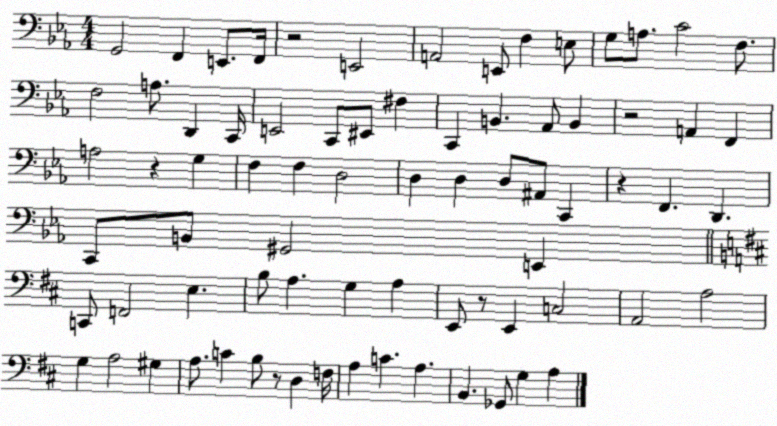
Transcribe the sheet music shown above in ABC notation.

X:1
T:
M:4/4
L:1/8
K:Eb clef=bass
G,,4 F,,2 =E,,3/2 F,,/2 | z4 =E,,4 | =A,,4 =E,, F,2 =E, | G, =A,3/2 C4 F,3/2 |
F,4 =A,3/2 D,,2 C,,/2 | =E,,4 C,, ^E,, ^F,2 | C,,2 =B,,3 A,, =B,,2 | z4 =A,,2 F,,2 |
=A,4 z2 G,2 | F,2 F,2 D,4 | D,2 D,2 D, ^A,, C,,2 | z2 F,,3 D,,3 |
C,, =B,, ^G,,4 =E,,2 ||
K:D clef=bass
=C,, =F,,4 E,3 | B, A,3 G,2 A,2 | E,, z E,,2 =C,4 | A,,4 A,4 |
G,2 A,4 ^G,2 | A,3/2 =C2 B, z D,2 =F,/2 | A,2 =C3 A,3 | B,,3 _G,, =G,2 A,2 |]